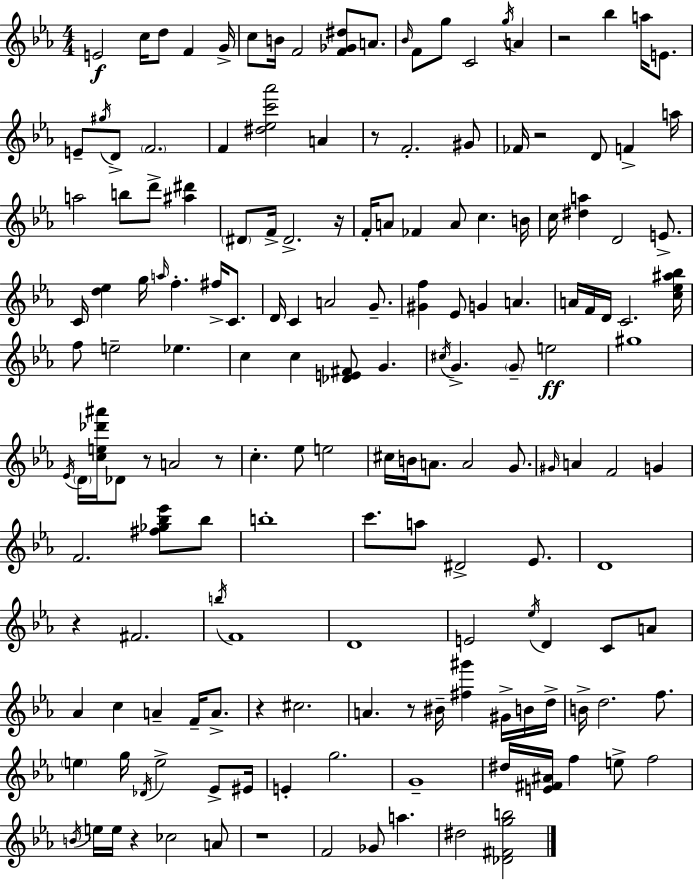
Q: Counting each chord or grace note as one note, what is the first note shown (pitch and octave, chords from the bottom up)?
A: E4